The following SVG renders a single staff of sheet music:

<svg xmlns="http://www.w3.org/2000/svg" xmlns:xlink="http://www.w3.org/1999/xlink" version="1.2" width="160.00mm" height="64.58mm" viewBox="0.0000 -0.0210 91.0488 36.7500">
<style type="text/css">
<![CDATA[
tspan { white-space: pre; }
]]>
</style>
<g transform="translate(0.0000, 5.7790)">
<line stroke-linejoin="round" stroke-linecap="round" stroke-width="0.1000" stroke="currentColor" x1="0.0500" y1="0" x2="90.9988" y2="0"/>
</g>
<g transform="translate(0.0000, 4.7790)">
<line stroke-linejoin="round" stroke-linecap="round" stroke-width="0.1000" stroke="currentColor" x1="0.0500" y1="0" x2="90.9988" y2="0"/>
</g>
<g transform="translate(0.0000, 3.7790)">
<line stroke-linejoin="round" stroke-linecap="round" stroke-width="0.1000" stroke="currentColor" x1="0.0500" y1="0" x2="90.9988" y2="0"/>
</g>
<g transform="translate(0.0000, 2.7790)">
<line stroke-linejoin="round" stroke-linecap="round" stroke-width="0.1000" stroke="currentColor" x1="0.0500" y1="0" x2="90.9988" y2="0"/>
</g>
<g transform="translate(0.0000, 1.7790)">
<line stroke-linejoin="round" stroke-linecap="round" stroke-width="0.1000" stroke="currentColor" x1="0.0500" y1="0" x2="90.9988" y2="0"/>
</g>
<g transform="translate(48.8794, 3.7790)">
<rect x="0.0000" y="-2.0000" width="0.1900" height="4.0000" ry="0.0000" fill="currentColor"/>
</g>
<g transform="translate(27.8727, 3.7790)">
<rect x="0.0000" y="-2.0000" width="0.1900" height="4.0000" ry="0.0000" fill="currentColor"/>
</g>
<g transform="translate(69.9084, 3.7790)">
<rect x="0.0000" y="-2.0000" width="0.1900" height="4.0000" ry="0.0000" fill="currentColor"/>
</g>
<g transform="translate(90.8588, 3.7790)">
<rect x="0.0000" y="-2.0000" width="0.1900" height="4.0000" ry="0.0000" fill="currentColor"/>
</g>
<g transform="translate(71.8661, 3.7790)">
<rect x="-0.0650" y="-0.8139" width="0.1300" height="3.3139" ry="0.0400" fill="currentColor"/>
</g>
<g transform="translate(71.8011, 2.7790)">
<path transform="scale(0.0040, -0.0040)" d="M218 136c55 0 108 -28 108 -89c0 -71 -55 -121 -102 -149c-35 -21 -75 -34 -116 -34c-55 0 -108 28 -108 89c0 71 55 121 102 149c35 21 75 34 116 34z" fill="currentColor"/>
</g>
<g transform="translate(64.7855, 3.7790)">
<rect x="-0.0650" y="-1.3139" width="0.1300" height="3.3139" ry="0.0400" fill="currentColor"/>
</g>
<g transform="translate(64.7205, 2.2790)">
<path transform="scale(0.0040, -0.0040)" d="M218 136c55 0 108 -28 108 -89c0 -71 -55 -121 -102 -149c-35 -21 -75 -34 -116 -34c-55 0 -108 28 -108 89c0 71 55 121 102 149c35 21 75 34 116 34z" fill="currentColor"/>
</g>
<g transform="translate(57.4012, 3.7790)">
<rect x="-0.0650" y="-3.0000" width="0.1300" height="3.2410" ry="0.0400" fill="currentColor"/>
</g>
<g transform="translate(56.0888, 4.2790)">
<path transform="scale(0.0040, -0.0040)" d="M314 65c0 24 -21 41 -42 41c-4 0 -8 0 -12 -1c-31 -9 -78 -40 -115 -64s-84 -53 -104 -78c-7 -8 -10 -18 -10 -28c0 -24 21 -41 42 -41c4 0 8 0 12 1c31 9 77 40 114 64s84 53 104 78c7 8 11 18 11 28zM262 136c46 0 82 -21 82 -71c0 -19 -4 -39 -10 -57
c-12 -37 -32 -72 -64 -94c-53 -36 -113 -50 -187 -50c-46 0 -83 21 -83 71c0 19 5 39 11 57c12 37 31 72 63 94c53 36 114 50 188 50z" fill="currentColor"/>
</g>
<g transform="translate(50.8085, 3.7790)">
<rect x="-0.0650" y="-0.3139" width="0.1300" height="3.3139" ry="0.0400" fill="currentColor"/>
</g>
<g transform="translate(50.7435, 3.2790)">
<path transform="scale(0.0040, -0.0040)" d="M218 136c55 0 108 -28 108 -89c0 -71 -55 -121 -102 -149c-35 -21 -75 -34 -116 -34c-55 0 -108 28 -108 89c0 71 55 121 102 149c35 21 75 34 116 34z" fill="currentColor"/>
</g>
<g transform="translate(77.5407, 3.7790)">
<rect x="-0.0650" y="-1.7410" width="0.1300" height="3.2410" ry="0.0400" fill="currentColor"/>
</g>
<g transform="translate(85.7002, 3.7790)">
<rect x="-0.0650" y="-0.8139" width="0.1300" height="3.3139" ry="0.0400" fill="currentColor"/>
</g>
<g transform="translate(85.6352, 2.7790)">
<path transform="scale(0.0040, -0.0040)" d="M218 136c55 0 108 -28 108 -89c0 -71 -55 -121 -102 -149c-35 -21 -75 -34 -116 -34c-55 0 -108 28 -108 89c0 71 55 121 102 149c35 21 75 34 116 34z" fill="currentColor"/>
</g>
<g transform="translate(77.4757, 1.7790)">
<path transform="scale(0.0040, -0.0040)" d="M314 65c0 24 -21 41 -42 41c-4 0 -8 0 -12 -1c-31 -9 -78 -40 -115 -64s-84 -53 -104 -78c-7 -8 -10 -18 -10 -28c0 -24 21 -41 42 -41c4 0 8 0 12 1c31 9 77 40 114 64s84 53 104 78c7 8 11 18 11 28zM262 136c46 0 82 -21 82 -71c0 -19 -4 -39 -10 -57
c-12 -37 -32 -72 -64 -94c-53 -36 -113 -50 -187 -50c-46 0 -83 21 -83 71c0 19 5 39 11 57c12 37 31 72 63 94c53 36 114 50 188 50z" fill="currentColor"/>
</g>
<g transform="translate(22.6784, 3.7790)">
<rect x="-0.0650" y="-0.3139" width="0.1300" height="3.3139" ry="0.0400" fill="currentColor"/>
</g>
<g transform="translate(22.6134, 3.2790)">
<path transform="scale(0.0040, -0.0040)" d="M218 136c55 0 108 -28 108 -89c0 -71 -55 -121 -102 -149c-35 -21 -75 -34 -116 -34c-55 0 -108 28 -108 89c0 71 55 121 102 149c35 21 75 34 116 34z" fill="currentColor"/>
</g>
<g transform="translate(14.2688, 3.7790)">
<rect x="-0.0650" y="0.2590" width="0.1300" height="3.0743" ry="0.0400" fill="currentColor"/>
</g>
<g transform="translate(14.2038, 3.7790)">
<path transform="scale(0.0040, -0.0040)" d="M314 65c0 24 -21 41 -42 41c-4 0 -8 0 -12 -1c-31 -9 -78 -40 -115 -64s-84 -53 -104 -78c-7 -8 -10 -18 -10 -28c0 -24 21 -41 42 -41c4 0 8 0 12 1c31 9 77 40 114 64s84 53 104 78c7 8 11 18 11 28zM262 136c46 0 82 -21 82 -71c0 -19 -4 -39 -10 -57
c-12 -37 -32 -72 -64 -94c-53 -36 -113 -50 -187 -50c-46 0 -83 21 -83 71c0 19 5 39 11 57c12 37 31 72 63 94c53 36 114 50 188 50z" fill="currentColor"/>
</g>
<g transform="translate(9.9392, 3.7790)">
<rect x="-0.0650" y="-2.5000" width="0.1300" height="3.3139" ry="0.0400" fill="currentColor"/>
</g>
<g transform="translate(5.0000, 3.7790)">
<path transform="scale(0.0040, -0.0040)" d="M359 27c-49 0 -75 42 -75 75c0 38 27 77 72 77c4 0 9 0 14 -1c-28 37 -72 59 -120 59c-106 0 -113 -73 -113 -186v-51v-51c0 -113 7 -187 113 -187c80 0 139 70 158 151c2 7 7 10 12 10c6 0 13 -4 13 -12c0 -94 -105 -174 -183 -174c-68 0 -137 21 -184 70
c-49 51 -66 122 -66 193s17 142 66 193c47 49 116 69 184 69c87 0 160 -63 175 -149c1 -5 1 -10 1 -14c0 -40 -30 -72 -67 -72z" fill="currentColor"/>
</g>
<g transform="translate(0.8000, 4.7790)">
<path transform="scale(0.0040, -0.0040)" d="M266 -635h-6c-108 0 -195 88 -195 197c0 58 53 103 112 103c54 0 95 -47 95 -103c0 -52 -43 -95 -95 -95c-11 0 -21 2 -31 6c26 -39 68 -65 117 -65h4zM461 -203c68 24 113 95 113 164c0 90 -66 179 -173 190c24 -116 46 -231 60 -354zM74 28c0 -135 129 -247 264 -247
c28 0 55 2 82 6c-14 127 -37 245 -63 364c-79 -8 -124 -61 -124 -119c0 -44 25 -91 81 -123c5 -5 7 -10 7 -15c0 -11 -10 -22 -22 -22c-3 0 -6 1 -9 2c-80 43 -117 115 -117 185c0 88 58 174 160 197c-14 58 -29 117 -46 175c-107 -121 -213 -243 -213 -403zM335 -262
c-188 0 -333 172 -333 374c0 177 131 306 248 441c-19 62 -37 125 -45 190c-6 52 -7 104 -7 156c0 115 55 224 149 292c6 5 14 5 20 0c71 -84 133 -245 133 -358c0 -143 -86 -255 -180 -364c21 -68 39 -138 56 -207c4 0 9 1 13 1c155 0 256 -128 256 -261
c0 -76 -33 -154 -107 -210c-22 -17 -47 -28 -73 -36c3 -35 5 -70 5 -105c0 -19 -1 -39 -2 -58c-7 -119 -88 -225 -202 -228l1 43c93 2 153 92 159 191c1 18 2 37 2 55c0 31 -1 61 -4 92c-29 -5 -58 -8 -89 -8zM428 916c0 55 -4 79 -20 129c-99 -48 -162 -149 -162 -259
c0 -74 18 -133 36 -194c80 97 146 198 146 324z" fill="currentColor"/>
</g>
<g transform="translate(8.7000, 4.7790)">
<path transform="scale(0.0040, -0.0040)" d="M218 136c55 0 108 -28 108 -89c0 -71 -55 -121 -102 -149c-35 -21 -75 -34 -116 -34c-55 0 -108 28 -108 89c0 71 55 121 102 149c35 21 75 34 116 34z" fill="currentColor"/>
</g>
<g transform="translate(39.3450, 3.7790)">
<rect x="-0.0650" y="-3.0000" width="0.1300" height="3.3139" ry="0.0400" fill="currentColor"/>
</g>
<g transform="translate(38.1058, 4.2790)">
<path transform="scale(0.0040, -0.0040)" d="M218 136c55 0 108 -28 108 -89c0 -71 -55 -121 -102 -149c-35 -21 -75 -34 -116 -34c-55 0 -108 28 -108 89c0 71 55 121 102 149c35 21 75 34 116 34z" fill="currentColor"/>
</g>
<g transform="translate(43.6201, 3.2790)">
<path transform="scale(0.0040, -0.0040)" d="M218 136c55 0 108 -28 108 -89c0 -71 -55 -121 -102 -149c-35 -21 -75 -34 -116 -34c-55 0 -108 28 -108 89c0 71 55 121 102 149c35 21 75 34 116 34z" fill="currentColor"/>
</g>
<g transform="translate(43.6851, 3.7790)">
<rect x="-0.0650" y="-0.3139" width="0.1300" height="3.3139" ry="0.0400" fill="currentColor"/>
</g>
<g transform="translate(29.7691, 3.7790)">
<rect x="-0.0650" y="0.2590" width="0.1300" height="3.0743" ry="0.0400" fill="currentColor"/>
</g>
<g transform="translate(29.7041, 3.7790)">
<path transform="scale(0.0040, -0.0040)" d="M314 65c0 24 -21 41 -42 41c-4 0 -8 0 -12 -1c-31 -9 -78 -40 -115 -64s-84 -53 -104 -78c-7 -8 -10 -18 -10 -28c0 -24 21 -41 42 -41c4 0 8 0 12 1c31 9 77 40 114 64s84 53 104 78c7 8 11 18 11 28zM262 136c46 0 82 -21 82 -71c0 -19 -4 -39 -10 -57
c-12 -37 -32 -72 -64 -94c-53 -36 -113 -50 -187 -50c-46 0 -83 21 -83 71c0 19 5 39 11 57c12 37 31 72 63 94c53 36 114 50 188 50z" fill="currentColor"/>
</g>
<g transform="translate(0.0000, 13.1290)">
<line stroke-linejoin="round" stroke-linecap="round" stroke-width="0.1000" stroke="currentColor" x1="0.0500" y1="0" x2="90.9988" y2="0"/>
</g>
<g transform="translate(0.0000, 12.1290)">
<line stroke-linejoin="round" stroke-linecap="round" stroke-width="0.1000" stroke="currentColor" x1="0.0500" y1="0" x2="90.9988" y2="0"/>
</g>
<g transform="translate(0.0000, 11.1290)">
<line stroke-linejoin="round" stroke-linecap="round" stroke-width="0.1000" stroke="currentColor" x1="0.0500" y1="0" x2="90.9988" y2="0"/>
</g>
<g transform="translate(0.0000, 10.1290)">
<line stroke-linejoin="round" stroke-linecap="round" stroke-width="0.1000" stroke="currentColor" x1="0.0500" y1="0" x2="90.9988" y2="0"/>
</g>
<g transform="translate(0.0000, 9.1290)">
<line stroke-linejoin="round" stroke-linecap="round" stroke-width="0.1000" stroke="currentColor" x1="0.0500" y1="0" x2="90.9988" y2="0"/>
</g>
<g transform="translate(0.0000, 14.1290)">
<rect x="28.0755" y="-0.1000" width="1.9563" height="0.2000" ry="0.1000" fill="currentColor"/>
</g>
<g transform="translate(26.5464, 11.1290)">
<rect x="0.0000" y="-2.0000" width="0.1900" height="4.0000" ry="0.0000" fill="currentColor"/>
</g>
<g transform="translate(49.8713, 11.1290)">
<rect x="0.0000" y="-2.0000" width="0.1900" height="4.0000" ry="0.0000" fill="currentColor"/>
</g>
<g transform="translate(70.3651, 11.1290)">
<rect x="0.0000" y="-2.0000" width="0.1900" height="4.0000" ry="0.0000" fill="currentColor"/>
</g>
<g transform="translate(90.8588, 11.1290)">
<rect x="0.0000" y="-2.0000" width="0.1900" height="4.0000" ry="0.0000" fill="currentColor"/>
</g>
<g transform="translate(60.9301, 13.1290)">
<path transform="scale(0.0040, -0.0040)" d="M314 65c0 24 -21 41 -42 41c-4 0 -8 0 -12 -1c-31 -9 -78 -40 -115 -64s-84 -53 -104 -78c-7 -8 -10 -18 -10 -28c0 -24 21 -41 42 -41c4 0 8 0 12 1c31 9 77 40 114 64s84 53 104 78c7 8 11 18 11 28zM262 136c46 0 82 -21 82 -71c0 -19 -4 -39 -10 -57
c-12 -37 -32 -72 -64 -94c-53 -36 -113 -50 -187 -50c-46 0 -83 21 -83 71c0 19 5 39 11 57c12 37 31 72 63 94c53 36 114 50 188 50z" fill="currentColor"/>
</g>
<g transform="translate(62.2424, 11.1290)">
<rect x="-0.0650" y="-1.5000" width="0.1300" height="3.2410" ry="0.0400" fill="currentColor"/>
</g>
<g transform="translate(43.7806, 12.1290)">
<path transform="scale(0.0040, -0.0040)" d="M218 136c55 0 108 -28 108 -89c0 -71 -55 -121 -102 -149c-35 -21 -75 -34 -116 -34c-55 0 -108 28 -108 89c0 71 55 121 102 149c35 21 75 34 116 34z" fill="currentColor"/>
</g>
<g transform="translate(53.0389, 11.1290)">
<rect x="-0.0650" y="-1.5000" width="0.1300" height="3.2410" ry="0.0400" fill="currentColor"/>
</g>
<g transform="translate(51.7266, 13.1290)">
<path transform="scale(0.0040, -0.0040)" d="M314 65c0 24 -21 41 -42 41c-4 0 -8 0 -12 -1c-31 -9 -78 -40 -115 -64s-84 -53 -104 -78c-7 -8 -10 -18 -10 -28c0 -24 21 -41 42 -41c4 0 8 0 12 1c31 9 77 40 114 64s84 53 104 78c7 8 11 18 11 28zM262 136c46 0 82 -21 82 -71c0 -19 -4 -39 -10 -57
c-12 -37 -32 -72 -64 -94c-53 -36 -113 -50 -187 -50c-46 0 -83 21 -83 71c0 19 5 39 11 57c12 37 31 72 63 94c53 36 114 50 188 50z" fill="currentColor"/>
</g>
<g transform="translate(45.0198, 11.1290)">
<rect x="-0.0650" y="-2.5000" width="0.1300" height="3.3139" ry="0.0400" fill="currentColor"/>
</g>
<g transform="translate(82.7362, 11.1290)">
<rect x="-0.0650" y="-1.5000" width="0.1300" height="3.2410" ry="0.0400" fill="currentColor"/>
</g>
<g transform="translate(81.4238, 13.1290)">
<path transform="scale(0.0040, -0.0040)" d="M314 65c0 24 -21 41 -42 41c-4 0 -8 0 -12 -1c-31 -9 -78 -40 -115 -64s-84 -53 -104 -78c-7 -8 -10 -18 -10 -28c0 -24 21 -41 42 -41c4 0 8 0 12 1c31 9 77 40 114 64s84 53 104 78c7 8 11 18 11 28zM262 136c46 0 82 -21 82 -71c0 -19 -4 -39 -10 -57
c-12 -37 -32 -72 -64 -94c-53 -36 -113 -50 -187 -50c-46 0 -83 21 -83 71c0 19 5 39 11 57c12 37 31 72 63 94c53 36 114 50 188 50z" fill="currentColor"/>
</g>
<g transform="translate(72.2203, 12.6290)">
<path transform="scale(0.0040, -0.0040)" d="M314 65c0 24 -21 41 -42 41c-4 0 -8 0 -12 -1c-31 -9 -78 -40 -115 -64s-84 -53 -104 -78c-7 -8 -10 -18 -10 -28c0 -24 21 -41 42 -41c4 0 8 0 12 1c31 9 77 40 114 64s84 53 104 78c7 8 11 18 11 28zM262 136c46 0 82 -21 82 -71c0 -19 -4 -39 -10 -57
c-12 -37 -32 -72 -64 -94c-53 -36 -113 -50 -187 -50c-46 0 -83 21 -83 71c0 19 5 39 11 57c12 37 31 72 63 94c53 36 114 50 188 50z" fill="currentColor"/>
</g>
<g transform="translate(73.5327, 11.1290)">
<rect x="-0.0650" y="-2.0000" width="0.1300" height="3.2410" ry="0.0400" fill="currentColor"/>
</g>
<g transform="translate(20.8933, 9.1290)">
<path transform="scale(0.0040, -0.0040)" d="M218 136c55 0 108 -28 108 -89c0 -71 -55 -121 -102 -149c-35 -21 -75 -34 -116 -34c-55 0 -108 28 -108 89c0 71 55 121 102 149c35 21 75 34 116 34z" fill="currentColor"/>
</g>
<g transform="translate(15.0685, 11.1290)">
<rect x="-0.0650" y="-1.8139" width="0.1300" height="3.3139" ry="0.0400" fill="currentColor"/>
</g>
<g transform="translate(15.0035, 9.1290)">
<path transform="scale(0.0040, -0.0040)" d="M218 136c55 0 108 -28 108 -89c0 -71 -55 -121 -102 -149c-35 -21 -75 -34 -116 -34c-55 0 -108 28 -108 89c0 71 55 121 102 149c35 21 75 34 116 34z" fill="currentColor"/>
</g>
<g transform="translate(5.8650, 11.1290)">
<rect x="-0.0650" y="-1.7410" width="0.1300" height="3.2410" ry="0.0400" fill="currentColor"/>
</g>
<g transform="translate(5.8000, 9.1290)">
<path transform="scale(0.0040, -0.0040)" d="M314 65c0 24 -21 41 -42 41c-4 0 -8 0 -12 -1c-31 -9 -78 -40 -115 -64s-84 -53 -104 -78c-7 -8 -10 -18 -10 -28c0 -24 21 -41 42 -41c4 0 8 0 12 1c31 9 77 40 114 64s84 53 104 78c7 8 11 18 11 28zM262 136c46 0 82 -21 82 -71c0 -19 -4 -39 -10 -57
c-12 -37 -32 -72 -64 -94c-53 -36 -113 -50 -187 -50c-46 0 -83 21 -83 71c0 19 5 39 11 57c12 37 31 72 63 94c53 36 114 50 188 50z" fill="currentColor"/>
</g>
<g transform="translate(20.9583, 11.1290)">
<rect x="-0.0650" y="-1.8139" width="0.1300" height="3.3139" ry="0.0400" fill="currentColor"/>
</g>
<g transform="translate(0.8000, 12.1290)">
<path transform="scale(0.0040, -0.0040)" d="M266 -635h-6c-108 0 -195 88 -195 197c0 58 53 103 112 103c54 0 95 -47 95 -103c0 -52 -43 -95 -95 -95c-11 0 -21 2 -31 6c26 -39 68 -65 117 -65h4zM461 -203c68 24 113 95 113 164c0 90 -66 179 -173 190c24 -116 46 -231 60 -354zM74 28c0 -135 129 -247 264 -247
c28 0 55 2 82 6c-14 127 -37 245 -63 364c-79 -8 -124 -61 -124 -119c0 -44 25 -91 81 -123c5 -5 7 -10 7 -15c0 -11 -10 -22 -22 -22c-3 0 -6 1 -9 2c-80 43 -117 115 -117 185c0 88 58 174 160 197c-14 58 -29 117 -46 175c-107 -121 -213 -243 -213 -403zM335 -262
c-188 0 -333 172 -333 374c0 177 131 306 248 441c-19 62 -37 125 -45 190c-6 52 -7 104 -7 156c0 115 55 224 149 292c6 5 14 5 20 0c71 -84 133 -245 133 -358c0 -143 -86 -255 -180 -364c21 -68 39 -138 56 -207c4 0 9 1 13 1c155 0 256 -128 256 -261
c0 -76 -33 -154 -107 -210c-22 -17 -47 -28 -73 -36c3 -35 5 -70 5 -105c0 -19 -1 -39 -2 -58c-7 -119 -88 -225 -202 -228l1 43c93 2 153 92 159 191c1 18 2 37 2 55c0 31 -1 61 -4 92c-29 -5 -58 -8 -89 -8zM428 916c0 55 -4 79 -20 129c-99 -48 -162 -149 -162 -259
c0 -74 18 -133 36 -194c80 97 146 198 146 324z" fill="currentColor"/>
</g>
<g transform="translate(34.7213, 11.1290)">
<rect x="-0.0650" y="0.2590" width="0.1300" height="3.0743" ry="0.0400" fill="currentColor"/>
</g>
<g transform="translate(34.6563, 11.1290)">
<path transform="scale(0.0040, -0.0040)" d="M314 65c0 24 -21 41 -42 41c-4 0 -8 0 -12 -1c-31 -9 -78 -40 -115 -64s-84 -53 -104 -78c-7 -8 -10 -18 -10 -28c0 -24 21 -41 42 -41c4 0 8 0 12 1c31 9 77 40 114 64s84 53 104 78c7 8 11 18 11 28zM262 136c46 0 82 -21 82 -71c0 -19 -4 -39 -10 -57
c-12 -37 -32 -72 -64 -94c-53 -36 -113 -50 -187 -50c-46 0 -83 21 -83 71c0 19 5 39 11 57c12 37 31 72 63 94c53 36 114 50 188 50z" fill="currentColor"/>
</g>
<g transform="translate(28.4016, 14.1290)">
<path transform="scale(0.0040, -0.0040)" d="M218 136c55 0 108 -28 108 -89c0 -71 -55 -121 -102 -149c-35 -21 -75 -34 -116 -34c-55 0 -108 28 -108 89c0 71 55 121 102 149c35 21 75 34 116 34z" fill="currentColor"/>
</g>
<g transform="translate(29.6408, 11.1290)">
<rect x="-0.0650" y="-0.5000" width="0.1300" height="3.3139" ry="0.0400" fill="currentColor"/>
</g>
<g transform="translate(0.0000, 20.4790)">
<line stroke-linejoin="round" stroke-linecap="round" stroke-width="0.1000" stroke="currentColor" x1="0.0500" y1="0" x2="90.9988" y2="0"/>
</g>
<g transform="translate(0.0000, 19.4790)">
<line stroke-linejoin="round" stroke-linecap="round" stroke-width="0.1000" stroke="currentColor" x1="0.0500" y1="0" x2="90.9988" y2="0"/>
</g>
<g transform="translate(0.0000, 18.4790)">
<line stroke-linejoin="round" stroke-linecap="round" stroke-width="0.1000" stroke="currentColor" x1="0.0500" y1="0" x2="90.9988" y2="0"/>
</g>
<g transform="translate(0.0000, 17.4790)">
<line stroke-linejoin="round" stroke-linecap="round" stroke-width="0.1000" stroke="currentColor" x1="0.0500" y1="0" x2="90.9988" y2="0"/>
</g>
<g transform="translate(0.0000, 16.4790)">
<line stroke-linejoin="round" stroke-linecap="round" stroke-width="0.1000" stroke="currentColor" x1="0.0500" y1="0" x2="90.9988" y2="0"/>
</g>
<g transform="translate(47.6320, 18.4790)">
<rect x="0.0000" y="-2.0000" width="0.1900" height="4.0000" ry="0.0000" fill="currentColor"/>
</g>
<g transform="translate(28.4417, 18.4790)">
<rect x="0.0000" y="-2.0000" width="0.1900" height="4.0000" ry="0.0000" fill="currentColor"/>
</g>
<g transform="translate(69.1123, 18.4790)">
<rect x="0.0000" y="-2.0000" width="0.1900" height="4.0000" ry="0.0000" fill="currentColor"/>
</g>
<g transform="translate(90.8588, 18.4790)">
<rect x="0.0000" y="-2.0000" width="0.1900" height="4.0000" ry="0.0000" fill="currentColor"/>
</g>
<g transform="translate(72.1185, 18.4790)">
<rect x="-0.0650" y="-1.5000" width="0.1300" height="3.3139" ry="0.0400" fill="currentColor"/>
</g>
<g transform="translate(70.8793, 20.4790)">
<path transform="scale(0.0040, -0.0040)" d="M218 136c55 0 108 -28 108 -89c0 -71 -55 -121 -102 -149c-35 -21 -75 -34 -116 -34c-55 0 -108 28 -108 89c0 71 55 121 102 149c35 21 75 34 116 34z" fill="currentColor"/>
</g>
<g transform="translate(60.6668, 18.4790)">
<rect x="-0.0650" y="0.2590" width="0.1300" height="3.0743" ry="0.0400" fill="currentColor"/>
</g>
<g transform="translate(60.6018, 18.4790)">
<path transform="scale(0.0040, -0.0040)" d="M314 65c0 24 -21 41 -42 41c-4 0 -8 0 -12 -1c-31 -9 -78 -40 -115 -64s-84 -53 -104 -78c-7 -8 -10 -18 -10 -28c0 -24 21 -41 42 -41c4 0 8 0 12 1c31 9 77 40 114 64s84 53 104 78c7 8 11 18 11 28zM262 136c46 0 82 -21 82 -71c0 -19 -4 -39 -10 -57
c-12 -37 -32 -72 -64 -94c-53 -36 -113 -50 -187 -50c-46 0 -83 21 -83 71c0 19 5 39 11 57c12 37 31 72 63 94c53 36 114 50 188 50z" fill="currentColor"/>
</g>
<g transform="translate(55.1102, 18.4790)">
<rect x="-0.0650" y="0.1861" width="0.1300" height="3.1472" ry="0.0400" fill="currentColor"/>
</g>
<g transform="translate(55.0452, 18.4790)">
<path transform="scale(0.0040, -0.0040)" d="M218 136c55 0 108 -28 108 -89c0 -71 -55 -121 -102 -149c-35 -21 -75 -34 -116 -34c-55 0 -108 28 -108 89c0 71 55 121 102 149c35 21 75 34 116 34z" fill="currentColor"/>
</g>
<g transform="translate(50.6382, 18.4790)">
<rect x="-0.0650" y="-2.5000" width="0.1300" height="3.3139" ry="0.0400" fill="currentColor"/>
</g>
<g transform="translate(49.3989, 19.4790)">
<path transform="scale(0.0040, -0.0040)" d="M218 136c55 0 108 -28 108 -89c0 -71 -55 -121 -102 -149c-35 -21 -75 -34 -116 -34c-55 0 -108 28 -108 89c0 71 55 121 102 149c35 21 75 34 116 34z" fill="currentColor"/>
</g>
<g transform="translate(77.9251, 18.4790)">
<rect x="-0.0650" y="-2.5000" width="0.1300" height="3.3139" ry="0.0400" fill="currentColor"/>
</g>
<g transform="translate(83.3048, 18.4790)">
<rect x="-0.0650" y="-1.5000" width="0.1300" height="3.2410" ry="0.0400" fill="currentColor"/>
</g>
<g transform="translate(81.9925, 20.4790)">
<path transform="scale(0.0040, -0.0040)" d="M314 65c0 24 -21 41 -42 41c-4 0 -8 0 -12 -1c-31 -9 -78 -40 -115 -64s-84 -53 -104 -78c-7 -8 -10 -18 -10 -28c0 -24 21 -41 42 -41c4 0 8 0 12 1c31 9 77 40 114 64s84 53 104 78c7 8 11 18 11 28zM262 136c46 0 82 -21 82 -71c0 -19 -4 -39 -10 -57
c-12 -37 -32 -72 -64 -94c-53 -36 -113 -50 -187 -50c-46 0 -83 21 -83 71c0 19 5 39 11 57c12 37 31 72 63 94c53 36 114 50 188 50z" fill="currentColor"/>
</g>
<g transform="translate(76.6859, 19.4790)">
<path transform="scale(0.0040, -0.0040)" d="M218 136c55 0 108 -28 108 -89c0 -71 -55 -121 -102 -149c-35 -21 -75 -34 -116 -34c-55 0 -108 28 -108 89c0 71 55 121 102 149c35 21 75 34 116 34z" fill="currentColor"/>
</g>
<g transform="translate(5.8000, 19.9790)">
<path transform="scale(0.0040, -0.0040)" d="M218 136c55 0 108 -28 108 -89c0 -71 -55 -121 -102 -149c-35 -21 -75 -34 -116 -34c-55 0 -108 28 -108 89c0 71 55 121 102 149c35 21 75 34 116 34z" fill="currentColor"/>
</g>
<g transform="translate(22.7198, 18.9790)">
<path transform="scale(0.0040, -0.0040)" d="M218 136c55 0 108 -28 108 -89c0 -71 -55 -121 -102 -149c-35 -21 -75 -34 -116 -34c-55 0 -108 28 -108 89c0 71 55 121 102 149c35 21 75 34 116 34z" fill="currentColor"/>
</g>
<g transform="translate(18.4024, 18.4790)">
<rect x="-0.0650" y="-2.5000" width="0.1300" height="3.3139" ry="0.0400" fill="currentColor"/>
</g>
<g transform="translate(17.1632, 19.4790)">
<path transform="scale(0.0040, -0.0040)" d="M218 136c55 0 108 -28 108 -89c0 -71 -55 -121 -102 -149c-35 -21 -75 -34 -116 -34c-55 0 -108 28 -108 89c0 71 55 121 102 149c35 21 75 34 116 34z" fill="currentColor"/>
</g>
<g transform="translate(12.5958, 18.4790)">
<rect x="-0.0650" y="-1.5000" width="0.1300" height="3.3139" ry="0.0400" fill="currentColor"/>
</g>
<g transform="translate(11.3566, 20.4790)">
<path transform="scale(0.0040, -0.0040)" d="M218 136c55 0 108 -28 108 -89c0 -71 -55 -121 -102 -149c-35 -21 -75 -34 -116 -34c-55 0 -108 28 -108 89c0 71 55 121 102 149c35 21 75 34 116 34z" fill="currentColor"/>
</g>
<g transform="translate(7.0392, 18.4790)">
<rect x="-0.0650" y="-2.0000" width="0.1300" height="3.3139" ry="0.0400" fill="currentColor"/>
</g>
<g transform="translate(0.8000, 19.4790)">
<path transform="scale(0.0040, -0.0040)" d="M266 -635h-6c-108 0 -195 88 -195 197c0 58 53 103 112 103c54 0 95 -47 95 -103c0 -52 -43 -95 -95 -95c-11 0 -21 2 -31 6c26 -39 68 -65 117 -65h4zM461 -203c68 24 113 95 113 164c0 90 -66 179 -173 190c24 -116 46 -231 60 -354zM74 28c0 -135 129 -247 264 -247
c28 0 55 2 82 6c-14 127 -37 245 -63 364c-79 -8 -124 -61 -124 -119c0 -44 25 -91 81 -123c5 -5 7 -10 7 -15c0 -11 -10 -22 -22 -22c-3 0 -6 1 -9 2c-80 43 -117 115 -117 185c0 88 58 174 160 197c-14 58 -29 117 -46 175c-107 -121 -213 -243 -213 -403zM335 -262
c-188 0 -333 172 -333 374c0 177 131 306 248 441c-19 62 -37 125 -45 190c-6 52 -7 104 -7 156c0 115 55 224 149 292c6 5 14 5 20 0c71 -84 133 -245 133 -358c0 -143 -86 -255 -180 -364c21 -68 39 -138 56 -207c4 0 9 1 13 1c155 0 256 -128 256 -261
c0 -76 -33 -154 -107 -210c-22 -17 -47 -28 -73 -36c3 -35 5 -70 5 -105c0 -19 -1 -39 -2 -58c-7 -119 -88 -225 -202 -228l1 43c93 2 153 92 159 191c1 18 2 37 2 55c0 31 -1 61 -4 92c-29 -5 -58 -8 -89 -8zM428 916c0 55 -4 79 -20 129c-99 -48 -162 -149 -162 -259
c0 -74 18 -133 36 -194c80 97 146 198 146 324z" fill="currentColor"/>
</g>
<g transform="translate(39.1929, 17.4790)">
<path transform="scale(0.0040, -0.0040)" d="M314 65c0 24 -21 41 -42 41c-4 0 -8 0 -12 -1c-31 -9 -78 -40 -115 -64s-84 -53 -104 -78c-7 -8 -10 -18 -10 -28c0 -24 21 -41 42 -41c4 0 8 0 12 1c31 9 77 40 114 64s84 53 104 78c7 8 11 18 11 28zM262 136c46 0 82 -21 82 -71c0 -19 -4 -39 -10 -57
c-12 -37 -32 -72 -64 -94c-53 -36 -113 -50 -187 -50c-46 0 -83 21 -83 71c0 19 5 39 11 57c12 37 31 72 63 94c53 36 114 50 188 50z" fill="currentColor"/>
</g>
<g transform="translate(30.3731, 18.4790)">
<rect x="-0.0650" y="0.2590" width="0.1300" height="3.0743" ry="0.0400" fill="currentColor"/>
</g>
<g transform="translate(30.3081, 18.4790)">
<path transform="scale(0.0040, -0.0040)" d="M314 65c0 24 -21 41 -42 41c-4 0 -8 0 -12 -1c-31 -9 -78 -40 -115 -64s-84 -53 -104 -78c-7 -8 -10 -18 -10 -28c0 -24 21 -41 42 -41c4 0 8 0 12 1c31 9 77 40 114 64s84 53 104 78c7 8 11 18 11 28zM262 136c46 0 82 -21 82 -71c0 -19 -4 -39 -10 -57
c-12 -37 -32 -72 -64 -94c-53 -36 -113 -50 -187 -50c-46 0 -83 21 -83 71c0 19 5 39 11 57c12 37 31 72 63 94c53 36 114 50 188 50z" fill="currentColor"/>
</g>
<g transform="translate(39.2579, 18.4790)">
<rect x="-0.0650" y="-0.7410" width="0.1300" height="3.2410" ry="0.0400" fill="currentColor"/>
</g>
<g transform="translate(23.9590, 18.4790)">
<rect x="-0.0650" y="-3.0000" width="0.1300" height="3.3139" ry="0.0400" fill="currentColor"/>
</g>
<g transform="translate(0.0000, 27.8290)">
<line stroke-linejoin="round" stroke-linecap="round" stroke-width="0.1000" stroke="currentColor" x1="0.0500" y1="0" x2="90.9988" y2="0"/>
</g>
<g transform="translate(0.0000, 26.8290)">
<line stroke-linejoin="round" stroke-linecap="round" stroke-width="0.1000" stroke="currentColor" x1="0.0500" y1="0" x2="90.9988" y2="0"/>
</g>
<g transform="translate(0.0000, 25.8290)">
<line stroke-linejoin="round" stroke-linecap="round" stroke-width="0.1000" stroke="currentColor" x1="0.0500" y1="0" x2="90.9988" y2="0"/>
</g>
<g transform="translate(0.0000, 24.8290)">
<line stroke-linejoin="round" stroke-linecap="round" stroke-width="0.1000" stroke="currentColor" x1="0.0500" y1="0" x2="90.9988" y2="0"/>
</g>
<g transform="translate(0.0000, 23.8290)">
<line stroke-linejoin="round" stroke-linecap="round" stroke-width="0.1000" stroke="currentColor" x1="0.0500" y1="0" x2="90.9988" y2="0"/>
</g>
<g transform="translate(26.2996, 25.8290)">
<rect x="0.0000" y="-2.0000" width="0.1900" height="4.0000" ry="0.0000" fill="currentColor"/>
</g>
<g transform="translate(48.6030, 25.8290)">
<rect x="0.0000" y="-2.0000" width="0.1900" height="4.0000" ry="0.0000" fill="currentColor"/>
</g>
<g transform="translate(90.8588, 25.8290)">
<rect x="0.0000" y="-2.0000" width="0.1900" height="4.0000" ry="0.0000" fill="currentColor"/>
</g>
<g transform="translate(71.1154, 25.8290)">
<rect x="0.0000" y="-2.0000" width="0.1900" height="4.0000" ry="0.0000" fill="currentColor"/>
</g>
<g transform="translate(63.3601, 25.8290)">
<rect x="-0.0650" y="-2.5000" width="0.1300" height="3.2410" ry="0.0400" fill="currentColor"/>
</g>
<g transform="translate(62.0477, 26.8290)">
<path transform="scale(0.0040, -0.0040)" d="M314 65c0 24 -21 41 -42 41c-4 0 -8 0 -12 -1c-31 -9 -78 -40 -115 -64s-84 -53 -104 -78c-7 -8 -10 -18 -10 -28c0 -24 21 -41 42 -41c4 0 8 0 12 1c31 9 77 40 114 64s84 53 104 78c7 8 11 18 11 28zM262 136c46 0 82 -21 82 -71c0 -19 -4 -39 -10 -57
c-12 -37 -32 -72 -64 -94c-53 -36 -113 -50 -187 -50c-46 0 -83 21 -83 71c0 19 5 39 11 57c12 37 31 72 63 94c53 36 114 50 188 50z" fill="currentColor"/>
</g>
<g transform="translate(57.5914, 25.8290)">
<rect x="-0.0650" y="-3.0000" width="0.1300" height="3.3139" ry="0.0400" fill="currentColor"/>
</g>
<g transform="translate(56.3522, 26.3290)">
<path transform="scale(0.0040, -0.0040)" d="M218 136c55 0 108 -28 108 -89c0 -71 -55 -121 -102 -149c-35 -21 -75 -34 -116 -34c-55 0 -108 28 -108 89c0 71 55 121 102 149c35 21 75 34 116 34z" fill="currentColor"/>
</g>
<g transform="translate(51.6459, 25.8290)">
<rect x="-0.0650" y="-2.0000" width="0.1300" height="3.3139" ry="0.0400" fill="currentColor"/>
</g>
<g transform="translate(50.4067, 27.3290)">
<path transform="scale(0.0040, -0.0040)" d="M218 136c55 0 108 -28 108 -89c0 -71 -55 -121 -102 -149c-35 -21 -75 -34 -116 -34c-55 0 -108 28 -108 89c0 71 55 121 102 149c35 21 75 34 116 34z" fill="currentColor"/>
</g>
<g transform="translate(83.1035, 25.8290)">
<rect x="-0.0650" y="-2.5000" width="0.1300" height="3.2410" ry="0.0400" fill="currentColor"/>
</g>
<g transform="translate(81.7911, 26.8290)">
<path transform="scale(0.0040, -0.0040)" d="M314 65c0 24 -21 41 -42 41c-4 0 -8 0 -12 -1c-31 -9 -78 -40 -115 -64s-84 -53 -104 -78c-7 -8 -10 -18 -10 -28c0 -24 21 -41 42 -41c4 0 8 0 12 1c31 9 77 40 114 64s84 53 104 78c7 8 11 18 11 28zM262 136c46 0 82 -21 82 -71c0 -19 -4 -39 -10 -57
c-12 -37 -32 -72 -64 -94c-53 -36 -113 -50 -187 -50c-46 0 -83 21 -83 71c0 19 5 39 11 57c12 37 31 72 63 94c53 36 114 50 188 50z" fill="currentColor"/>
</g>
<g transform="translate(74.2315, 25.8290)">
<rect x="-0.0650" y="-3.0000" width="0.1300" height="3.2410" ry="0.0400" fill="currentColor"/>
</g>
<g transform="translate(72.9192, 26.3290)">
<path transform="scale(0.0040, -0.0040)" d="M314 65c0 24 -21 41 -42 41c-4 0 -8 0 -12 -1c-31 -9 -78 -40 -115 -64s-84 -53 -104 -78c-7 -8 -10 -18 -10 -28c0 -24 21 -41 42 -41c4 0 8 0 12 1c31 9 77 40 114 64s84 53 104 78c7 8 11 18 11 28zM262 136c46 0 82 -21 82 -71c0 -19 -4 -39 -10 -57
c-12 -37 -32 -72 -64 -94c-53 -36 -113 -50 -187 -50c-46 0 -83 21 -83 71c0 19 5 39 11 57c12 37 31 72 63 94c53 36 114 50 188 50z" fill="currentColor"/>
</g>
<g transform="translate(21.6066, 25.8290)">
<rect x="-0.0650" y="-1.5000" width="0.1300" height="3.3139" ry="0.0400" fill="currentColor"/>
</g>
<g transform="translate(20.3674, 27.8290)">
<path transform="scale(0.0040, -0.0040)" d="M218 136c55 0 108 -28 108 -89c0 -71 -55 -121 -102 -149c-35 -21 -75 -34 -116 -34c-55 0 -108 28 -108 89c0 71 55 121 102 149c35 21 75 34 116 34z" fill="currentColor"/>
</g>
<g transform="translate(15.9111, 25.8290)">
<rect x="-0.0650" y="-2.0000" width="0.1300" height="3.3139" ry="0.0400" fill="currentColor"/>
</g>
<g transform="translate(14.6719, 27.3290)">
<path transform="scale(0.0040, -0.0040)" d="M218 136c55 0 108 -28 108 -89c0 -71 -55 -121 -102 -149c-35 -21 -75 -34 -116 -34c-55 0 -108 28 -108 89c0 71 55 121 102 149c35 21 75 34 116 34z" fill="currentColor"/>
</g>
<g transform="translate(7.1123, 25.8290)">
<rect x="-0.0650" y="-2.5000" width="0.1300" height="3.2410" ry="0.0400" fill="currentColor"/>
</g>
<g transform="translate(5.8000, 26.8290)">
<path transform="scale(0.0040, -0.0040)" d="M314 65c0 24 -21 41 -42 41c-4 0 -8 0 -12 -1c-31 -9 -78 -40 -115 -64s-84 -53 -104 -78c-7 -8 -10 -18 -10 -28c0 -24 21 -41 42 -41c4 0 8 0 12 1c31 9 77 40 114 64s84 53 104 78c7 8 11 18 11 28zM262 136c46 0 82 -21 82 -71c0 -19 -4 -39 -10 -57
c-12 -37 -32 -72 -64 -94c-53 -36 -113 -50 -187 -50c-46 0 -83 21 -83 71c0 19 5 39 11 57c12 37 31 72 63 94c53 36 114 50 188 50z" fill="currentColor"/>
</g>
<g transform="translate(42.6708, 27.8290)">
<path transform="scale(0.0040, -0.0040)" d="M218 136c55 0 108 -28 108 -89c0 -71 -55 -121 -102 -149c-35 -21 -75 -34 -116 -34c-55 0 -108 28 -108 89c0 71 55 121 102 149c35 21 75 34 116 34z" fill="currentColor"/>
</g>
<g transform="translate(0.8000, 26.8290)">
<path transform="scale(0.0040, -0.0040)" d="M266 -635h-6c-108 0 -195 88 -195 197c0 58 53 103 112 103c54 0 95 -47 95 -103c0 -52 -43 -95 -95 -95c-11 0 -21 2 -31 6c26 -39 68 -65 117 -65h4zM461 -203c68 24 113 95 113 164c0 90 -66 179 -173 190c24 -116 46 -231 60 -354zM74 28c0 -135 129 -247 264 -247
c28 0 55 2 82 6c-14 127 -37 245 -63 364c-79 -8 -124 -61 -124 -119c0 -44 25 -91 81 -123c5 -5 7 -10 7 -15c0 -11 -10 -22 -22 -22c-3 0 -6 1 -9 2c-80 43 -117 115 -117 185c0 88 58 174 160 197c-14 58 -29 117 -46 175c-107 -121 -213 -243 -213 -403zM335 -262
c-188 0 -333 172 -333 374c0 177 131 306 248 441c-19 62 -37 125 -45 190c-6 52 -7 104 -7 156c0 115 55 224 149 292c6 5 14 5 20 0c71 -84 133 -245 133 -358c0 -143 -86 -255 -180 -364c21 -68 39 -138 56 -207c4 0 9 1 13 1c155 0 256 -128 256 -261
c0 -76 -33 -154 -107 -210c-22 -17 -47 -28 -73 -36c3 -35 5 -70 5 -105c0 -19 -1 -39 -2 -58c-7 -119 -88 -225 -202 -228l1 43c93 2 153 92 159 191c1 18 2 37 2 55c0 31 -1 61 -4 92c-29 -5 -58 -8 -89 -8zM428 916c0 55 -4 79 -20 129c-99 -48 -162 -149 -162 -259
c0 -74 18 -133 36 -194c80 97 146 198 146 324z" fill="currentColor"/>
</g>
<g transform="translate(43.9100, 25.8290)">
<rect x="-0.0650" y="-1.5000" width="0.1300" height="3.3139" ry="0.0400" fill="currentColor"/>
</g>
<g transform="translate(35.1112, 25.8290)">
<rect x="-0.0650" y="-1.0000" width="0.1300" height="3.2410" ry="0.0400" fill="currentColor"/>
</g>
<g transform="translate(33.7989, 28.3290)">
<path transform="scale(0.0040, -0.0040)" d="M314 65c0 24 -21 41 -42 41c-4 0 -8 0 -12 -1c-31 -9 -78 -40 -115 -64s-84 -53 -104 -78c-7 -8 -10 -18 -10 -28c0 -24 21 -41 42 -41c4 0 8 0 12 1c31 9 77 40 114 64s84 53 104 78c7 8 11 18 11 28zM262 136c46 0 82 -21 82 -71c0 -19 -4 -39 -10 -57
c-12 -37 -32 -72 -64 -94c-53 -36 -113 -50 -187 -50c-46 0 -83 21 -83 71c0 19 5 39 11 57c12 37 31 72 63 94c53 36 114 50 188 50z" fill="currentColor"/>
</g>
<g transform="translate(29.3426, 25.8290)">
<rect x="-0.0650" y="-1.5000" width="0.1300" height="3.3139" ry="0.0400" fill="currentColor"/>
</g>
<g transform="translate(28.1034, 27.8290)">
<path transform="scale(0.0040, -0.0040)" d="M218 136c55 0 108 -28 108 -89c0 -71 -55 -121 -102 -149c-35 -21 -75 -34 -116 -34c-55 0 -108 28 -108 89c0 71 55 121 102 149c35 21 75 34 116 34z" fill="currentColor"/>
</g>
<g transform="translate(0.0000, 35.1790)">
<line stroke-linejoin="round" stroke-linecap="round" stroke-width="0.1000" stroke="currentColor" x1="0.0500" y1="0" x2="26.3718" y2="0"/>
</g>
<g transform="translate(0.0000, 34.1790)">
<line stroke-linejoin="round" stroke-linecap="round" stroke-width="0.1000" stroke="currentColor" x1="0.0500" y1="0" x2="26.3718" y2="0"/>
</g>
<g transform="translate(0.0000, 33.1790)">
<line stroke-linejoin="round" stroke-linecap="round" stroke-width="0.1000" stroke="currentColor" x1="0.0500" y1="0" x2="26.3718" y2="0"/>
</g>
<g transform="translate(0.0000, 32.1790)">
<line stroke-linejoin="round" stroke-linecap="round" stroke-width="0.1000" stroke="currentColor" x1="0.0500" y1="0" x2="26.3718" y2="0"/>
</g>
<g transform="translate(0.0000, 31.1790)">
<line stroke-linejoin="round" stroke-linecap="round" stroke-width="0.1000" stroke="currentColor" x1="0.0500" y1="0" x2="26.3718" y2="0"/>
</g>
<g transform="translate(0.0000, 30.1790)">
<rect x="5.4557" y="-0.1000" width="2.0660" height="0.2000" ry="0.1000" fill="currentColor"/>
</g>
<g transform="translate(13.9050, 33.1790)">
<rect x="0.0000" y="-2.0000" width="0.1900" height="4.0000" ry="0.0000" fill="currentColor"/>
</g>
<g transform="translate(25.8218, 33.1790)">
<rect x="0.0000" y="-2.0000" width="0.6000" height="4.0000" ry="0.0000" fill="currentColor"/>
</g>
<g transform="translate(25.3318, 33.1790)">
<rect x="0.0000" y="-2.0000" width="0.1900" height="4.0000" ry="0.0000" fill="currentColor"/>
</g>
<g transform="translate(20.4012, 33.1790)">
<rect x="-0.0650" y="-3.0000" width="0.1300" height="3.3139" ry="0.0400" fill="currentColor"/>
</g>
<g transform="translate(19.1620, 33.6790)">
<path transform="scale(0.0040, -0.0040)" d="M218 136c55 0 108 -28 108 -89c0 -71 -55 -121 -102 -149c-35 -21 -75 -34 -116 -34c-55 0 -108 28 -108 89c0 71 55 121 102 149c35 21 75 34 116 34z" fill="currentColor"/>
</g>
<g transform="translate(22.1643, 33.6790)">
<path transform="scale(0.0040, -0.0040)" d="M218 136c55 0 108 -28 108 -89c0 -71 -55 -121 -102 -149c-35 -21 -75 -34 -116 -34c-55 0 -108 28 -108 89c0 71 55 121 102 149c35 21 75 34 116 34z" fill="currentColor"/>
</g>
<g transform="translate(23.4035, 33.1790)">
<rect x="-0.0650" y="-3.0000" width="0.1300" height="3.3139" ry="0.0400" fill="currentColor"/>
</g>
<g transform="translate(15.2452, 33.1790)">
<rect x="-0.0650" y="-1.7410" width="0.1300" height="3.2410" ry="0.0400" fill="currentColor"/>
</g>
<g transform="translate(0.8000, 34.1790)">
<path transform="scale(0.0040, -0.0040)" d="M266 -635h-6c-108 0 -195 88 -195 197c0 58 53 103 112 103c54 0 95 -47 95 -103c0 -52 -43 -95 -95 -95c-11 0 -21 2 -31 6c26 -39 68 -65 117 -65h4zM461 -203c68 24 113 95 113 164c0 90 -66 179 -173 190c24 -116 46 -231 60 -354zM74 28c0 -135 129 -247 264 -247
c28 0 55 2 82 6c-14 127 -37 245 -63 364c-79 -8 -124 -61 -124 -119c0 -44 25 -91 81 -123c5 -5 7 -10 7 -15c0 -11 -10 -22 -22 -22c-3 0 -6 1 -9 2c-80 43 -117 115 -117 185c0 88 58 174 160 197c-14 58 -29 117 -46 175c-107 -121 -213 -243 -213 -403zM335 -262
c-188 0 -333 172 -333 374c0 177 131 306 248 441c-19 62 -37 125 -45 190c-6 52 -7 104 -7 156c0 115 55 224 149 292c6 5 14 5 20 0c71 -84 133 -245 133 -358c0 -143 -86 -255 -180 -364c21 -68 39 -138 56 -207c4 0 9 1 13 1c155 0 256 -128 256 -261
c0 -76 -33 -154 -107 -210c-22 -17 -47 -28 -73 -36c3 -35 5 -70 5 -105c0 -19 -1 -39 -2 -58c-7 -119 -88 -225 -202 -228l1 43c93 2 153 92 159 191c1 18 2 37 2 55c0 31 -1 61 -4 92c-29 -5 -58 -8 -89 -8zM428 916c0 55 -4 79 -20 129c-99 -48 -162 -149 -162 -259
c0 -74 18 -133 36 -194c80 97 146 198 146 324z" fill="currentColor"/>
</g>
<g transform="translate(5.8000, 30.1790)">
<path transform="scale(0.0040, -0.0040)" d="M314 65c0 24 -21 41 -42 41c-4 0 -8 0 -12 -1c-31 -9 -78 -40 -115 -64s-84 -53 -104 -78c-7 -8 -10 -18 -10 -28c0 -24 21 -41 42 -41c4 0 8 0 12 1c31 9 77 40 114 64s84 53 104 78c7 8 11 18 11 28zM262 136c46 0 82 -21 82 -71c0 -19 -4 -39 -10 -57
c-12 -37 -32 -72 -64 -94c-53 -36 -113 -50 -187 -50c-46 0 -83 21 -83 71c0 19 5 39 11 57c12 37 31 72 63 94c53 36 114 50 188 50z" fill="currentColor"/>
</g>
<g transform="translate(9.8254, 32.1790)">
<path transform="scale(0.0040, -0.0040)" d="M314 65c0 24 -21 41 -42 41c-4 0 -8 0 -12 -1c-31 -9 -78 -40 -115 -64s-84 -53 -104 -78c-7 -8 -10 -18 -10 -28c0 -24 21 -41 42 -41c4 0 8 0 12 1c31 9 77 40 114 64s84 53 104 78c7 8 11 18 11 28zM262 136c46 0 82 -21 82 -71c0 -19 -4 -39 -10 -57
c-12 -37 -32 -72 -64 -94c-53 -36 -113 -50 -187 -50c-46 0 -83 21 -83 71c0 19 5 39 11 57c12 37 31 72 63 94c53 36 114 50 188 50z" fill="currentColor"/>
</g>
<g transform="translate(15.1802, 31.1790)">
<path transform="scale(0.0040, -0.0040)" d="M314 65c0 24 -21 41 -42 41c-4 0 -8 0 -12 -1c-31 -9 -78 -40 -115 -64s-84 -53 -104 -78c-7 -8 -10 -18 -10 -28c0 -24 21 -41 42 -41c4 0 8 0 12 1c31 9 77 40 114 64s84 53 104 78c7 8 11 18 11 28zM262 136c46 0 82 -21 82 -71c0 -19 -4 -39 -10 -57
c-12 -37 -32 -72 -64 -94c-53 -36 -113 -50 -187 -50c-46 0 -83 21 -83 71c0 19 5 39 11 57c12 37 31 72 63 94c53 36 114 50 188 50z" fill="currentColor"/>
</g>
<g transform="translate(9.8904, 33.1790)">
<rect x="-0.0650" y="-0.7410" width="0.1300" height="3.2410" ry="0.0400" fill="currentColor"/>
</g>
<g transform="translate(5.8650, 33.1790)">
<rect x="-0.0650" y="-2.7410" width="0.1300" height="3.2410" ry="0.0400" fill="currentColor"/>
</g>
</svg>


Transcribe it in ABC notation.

X:1
T:
M:C
L:1/8
K:C
G2 B4 c2 | B4 A2 c2 | c2 A4 e2 | d2 f4 d2 |
f4 f2 f2 | C2 B4 G2 | E4 E4 | F4 E4 |
F2 E2 G2 A2 | B4 d4 | G2 B2 B4 | E2 G2 E4 |
G4 F2 E2 | E2 D4 E2 | F2 A2 G4 | A4 G4 |
a4 d4 | f4 A2 A2 |]